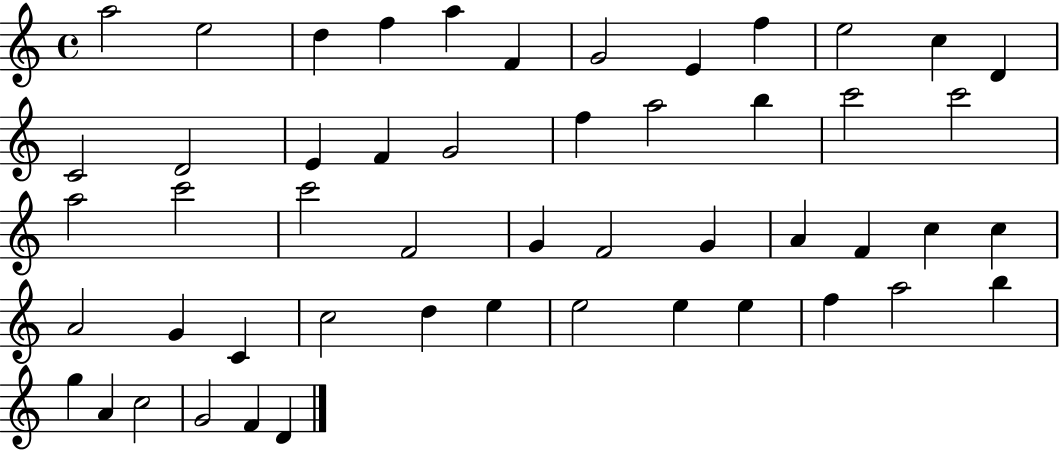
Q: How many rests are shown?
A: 0